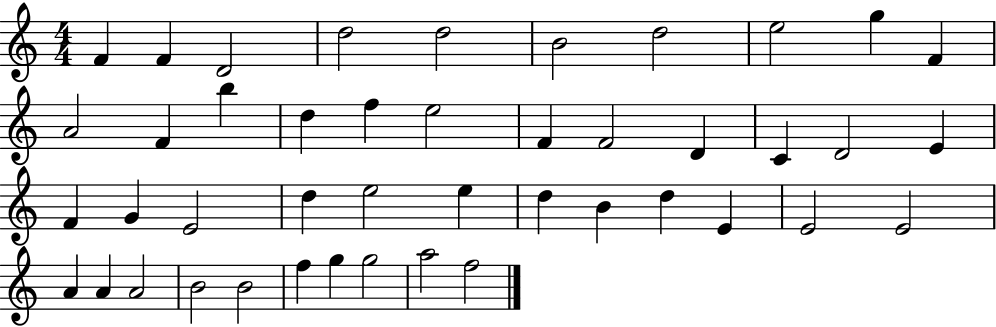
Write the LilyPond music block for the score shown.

{
  \clef treble
  \numericTimeSignature
  \time 4/4
  \key c \major
  f'4 f'4 d'2 | d''2 d''2 | b'2 d''2 | e''2 g''4 f'4 | \break a'2 f'4 b''4 | d''4 f''4 e''2 | f'4 f'2 d'4 | c'4 d'2 e'4 | \break f'4 g'4 e'2 | d''4 e''2 e''4 | d''4 b'4 d''4 e'4 | e'2 e'2 | \break a'4 a'4 a'2 | b'2 b'2 | f''4 g''4 g''2 | a''2 f''2 | \break \bar "|."
}